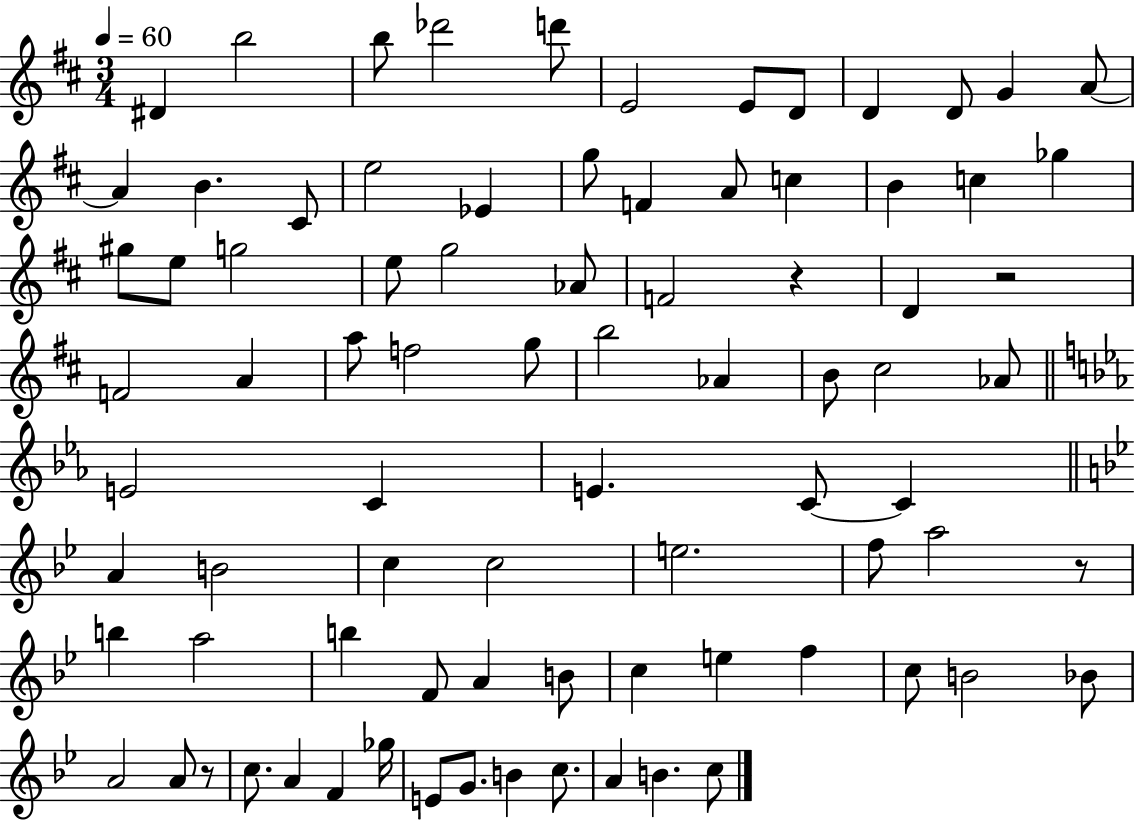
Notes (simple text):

D#4/q B5/h B5/e Db6/h D6/e E4/h E4/e D4/e D4/q D4/e G4/q A4/e A4/q B4/q. C#4/e E5/h Eb4/q G5/e F4/q A4/e C5/q B4/q C5/q Gb5/q G#5/e E5/e G5/h E5/e G5/h Ab4/e F4/h R/q D4/q R/h F4/h A4/q A5/e F5/h G5/e B5/h Ab4/q B4/e C#5/h Ab4/e E4/h C4/q E4/q. C4/e C4/q A4/q B4/h C5/q C5/h E5/h. F5/e A5/h R/e B5/q A5/h B5/q F4/e A4/q B4/e C5/q E5/q F5/q C5/e B4/h Bb4/e A4/h A4/e R/e C5/e. A4/q F4/q Gb5/s E4/e G4/e. B4/q C5/e. A4/q B4/q. C5/e